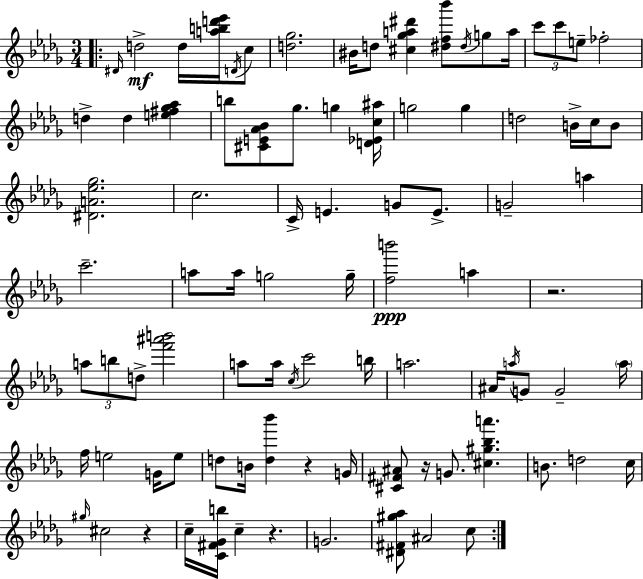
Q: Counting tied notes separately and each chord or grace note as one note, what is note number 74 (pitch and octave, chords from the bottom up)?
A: B4